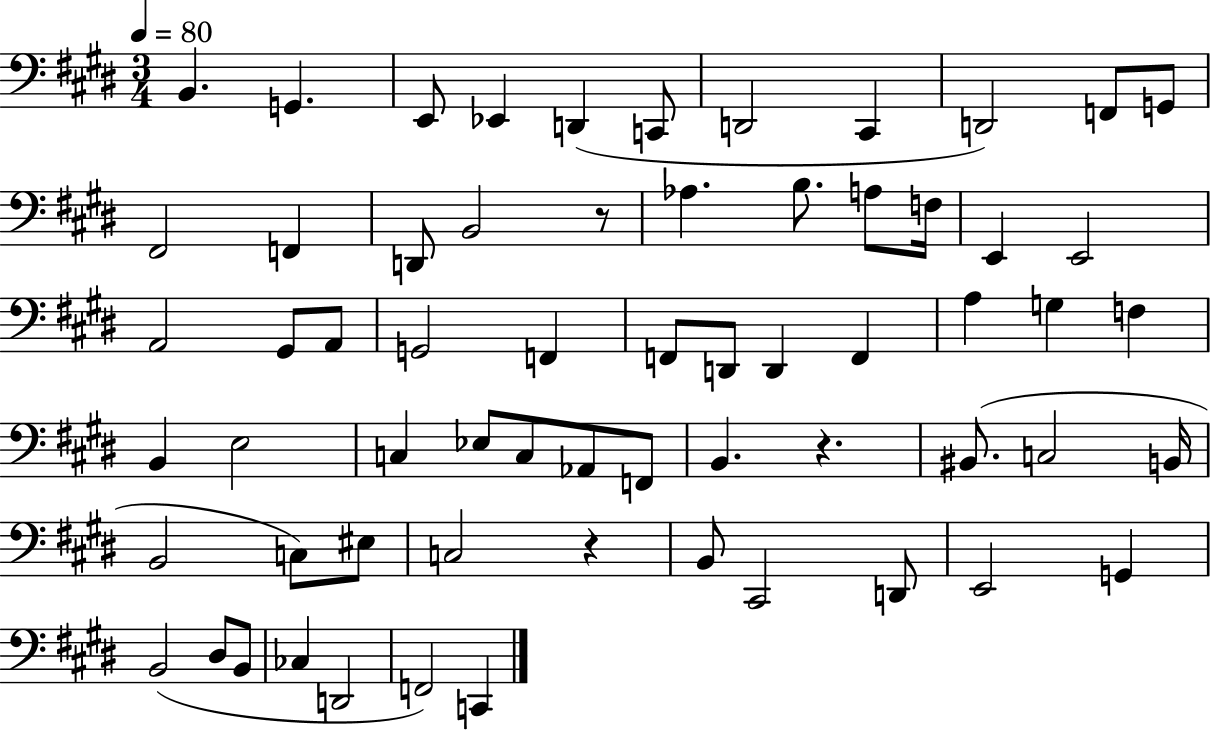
{
  \clef bass
  \numericTimeSignature
  \time 3/4
  \key e \major
  \tempo 4 = 80
  b,4. g,4. | e,8 ees,4 d,4( c,8 | d,2 cis,4 | d,2) f,8 g,8 | \break fis,2 f,4 | d,8 b,2 r8 | aes4. b8. a8 f16 | e,4 e,2 | \break a,2 gis,8 a,8 | g,2 f,4 | f,8 d,8 d,4 f,4 | a4 g4 f4 | \break b,4 e2 | c4 ees8 c8 aes,8 f,8 | b,4. r4. | bis,8.( c2 b,16 | \break b,2 c8) eis8 | c2 r4 | b,8 cis,2 d,8 | e,2 g,4 | \break b,2( dis8 b,8 | ces4 d,2 | f,2) c,4 | \bar "|."
}